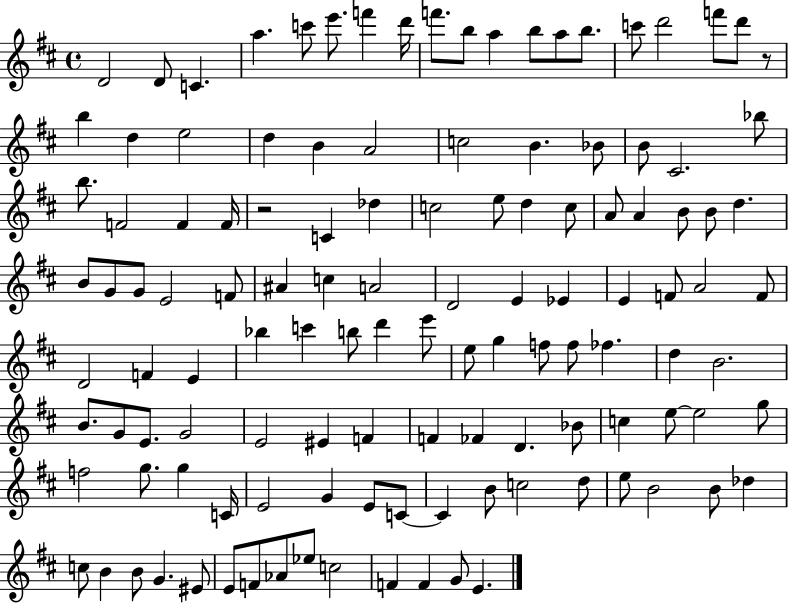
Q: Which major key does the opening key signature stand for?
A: D major